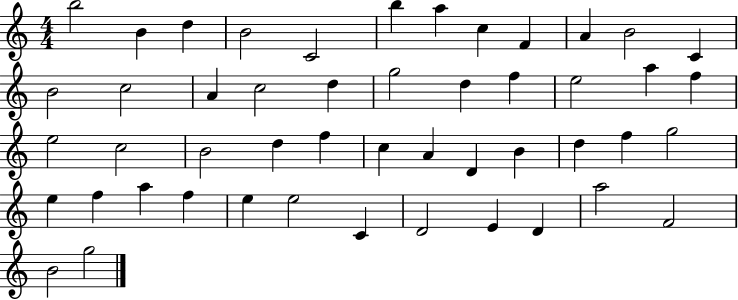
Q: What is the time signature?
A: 4/4